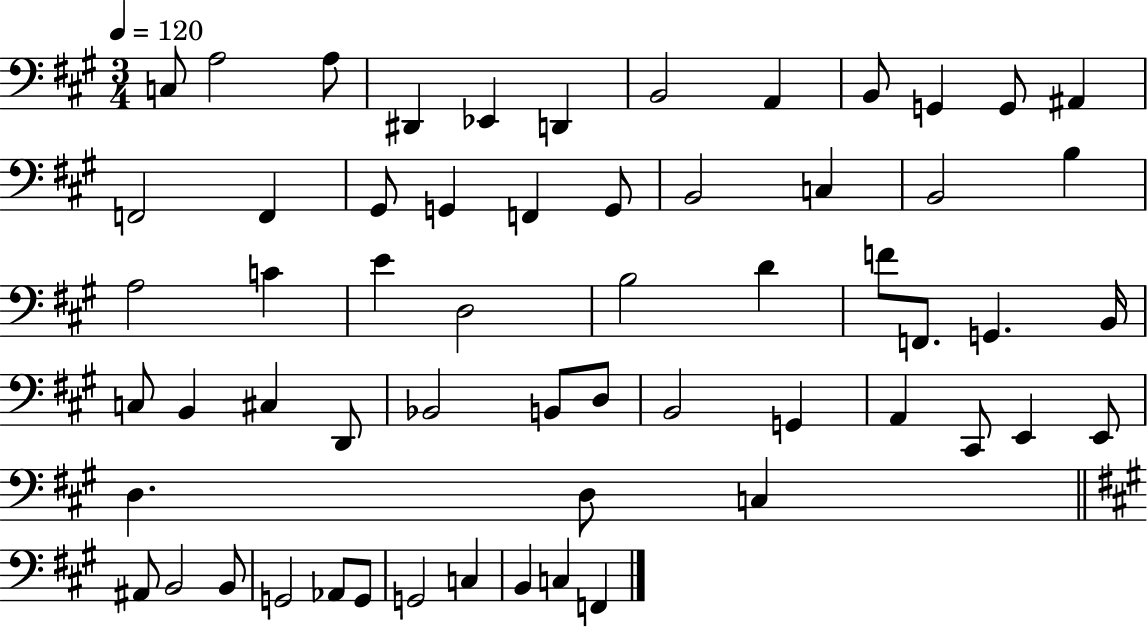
X:1
T:
M:3/4
L:1/8
Q:1/4=120
K:A clef=bass
=C, A,4 A, | ^D,,2 _E,,2 =D,,2 | B,,4 A,,2 | B,, =G,,2 =G,, ^A,,2 |
=F,,4 =F,,2 | G,, =G,,2 =F,,2 =G,, | B,,4 =C,2 | B,,4 B,2 |
A,4 =C2 | E2 D,4 | B,4 D2 | =F =F,,3/2 =G,,3 B,,/2 |
=C, B,,2 ^C,2 D,, | _B,,4 =B,, D, | B,,4 =G,,2 | A,,2 C,, E,,2 E,, |
D,3 D, =C,2 ||
K:A clef=bass
^A,, B,,4 B,, | =G,,4 _A,, =G,, | =G,,4 =C,2 | B,,2 =C,2 =F,,2 |]